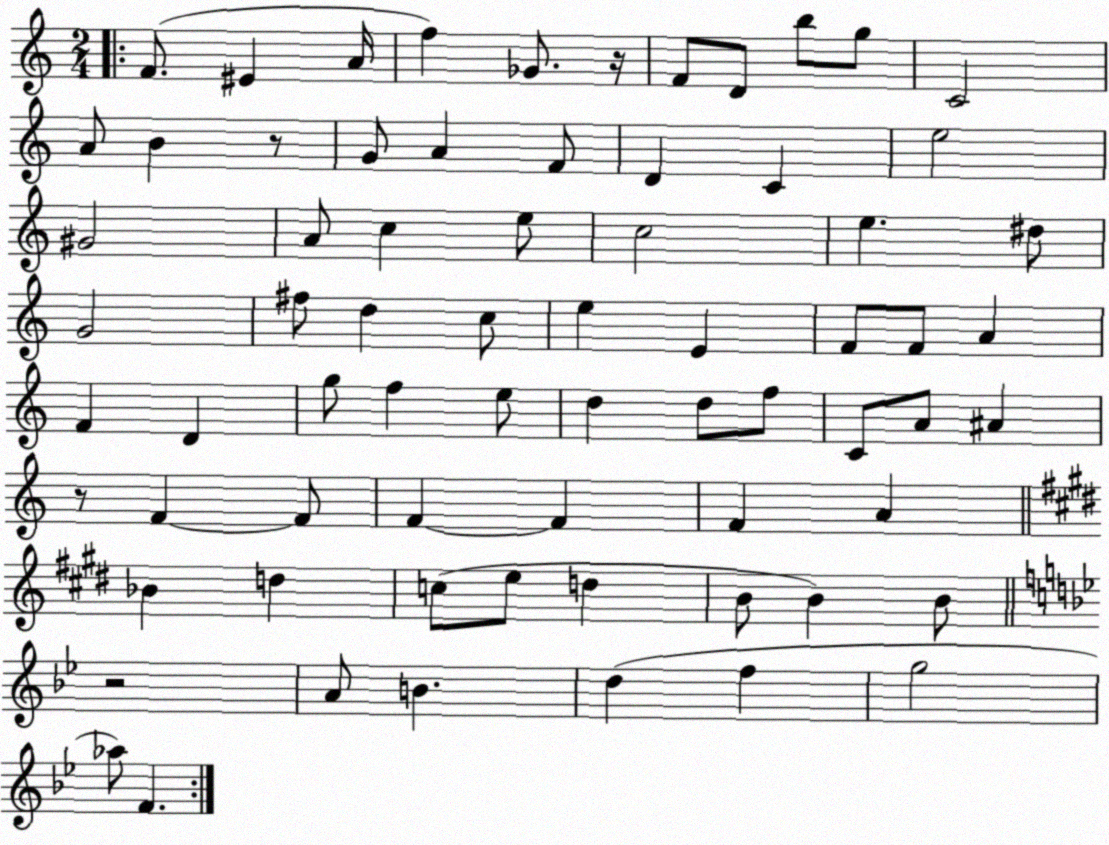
X:1
T:
M:2/4
L:1/8
K:C
|: (F3/2 ^E2 A/2 | f2) _G3/2 z/2 | F D b g | C4 |
A B2 z | G A2 F | D2 C2 | e4 |
^G4 | A c2 e | c4 | e3 ^d |
G4 | ^f d2 c | e2 E2 | F F A2 |
F2 D2 | g f2 e | d2 d f | C A ^A2 |
z F2- F | F2- F2 | F2 A2 ||
K:E
_B2 =d2 | (=c e =d2 | B B2) B ||
K:Bb
z4 | A =B3 | (d2 f2 | g4 |
_a) F3 :|